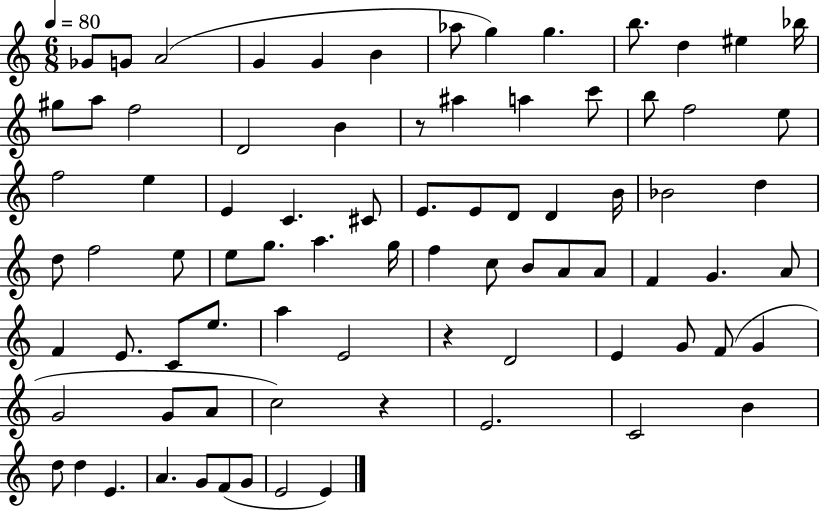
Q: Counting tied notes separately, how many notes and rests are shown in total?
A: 81